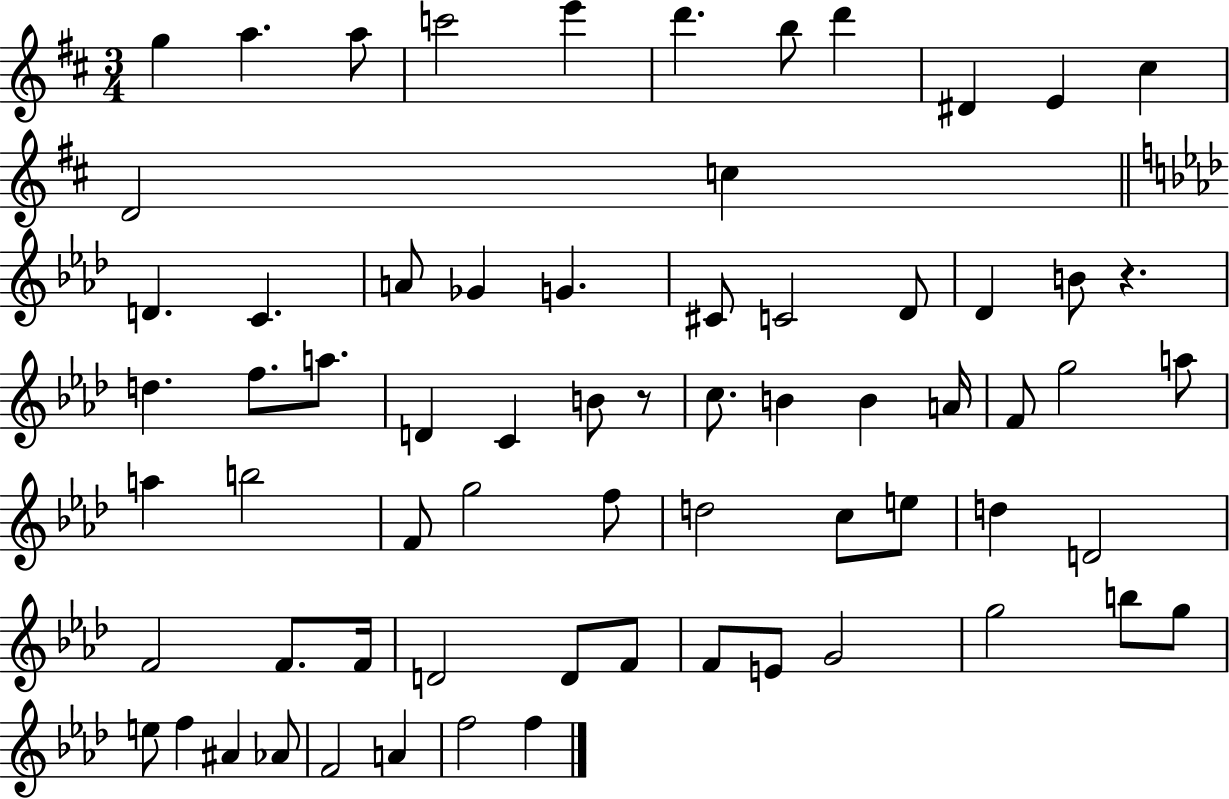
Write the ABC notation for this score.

X:1
T:
M:3/4
L:1/8
K:D
g2 a3 a | =c'4 e'2 | d'3 b d'2 | ^D2 E2 c2 |
D4 =c2 ||
K:Fm
=D3 C3 | =A _G2 =G3 | ^C =C4 D | D2 =B z3 |
=d3 f3/2 =a3/2 | =D2 C2 =B z | c3/2 =B2 =B2 =A/2 | F g4 =a |
=a2 =b4 | F g4 f | =d4 c =e | =d2 =D4 |
F4 F3/2 F/2 | =D4 =D F | F =E G4 | g4 =b g |
=e f2 ^A2 _A | F4 =A2 | f4 f2 |]